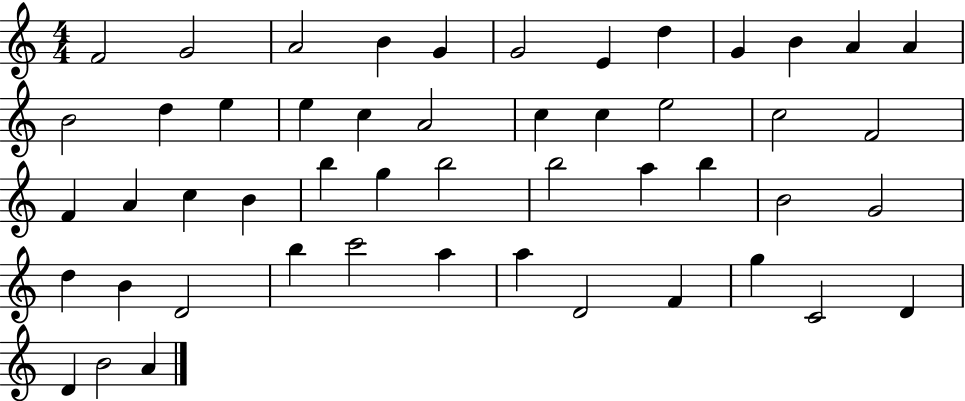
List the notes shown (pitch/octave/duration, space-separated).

F4/h G4/h A4/h B4/q G4/q G4/h E4/q D5/q G4/q B4/q A4/q A4/q B4/h D5/q E5/q E5/q C5/q A4/h C5/q C5/q E5/h C5/h F4/h F4/q A4/q C5/q B4/q B5/q G5/q B5/h B5/h A5/q B5/q B4/h G4/h D5/q B4/q D4/h B5/q C6/h A5/q A5/q D4/h F4/q G5/q C4/h D4/q D4/q B4/h A4/q